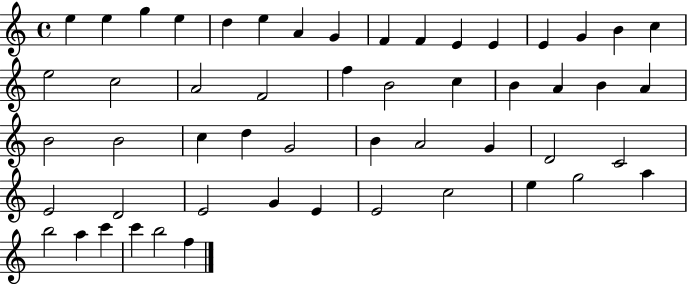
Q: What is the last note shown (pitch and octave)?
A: F5